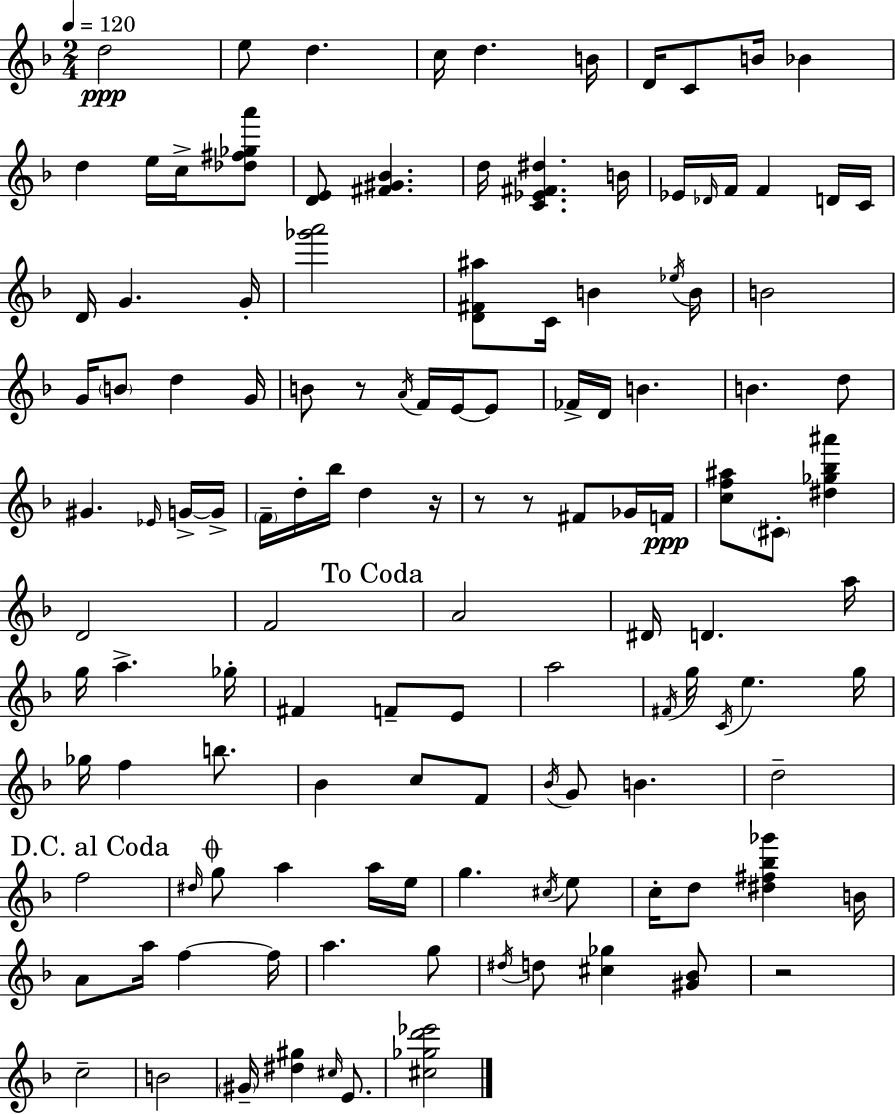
{
  \clef treble
  \numericTimeSignature
  \time 2/4
  \key f \major
  \tempo 4 = 120
  d''2\ppp | e''8 d''4. | c''16 d''4. b'16 | d'16 c'8 b'16 bes'4 | \break d''4 e''16 c''16-> <des'' fis'' ges'' a'''>8 | <d' e'>8 <fis' gis' bes'>4. | d''16 <c' ees' fis' dis''>4. b'16 | ees'16 \grace { des'16 } f'16 f'4 d'16 c'16 | \break d'16 g'4. g'16-. | <ges''' a'''>2 | <d' fis' ais''>8 c'16 b'4 \acciaccatura { ees''16 } b'16 | b'2 | \break g'16 \parenthesize b'8 d''4 g'16 | b'8 r8 \acciaccatura { a'16 } f'16 e'16~ e'8 | fes'16-> d'16 b'4. | b'4. d''8 | \break gis'4. \grace { ees'16 } g'16->~ g'16-> | \parenthesize f'16-- d''16-. bes''16 d''4 r16 | r8 r8 fis'8 ges'16 f'16\ppp | <c'' f'' ais''>8 \parenthesize cis'8-. <dis'' ges'' bes'' ais'''>4 | \break d'2 | f'2 | \once \override Score.RehearsalMark.break-visibility = #begin-of-line-invisible \once \override Score.RehearsalMark.self-alignment-X = #RIGHT \mark "To Coda" a'2 | dis'16 d'4. a''16 | \break g''16 a''4.-> ges''16-. | fis'4 f'8-- e'8 | a''2 | \acciaccatura { fis'16 } g''16 \acciaccatura { c'16 } e''4. g''16 | \break ges''16 f''4 b''8. | bes'4 c''8 f'8 | \acciaccatura { bes'16 } g'8 b'4. | d''2-- | \break f''2 | \once \override Score.RehearsalMark.break-visibility = #begin-of-line-invisible \once \override Score.RehearsalMark.self-alignment-X = #RIGHT \mark "D.C. al Coda" \grace { dis''16 } <>^\markup { \musicglyph "scripts.coda" } g''8 a''4 a''16 e''16 | g''4. \acciaccatura { cis''16 } e''8 | c''16-. d''8 <dis'' fis'' bes'' ges'''>4 b'16 | \break a'8 a''16 f''4~ f''16 | a''4. g''8 | \acciaccatura { dis''16 } d''8 <cis'' ges''>4 <gis' bes'>8 | r2 | \break c''2-- | b'2 | \parenthesize gis'16-- <dis'' gis''>4 \grace { cis''16 } e'8. | <cis'' ges'' d''' ees'''>2 | \break \bar "|."
}